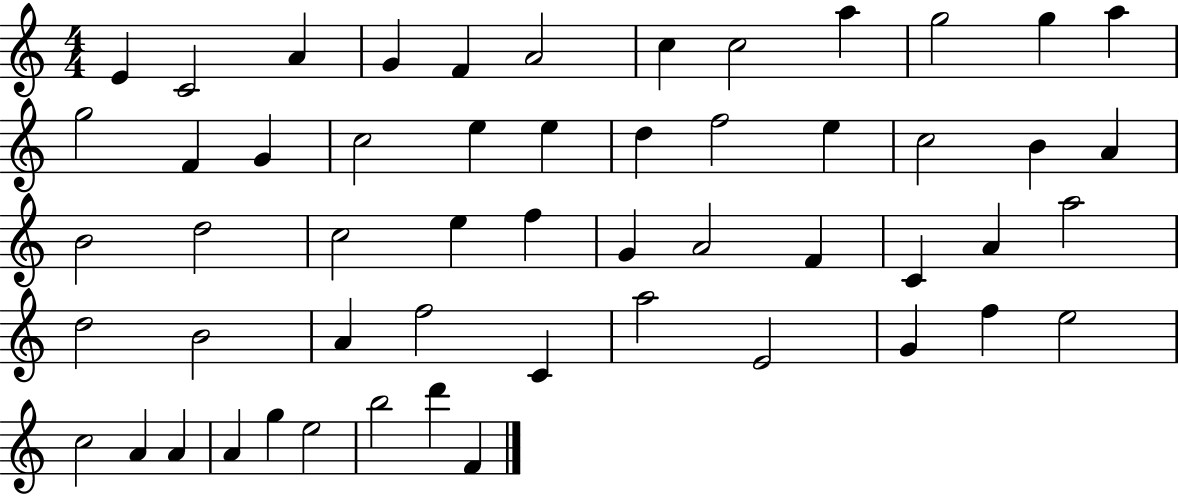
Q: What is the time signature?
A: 4/4